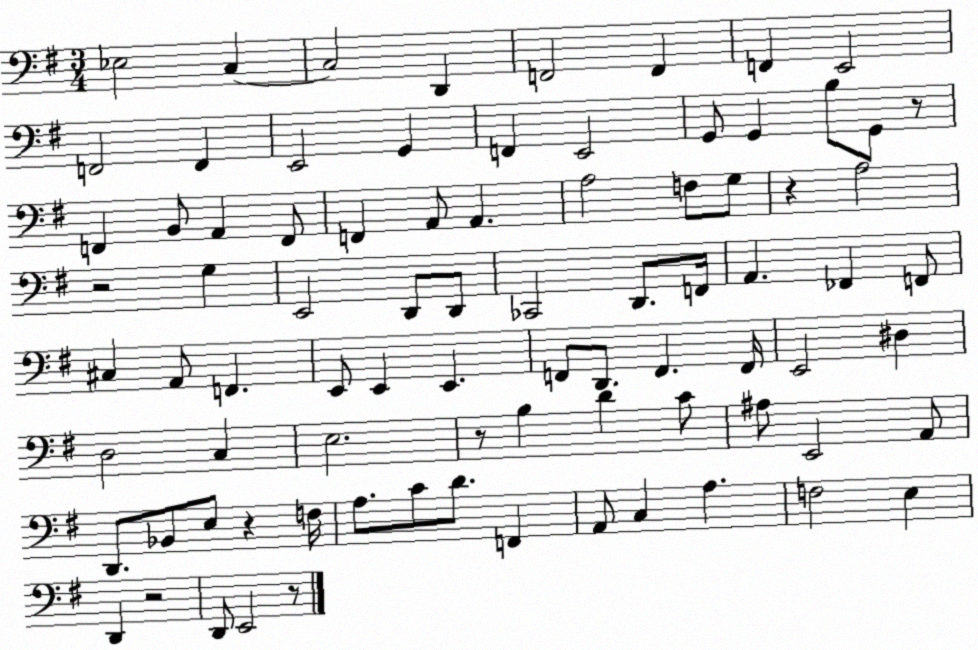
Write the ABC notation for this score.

X:1
T:
M:3/4
L:1/8
K:G clef=bass
_E,4 C,2- | C,4 D,,2 | =F,,4 =F,,2 | =F,,2 E,,4 |
=F,,4 =F,,2 | E,,4 G,,2 | =F,,2 E,,4 | G,, G,,2 B, G,, z |
=F,,2 B,, A,,2 =F,, | =F,,2 A,, A,,3 | A,4 =F, G, | z2 A,4 |
z4 G,2 | E,,4 D,, D,, | _C,,4 D,,3/2 =F,,/2 | A,,3 _F,,2 =F,, |
^C,2 A,, =F,,3 | E,, E,,2 E,,3 | =F,, D,,3/2 =F,,3 =F,,/2 | E,,4 ^D,2 |
D,4 C,2 | E,6 | z B,2 D2 C | ^A, E,,4 =A,, |
D,,3/2 _B,, E, z2 =F,/2 | A,3/2 C D3/2 =F,,2 | A,, C,2 A,3 | =F,4 E,2 |
D,,2 z4 | D,, E,,4 z |]